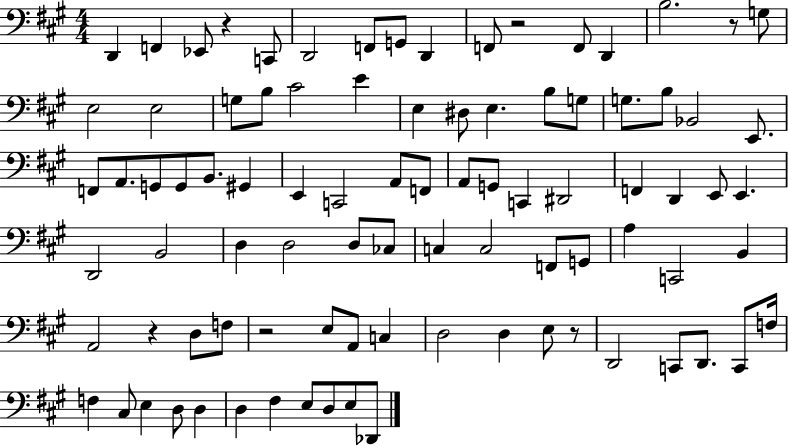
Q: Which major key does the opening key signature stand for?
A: A major